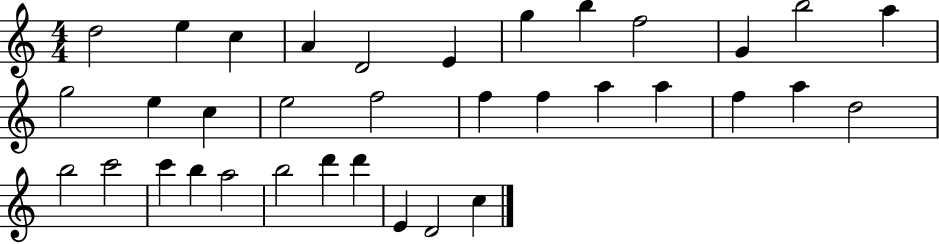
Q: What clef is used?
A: treble